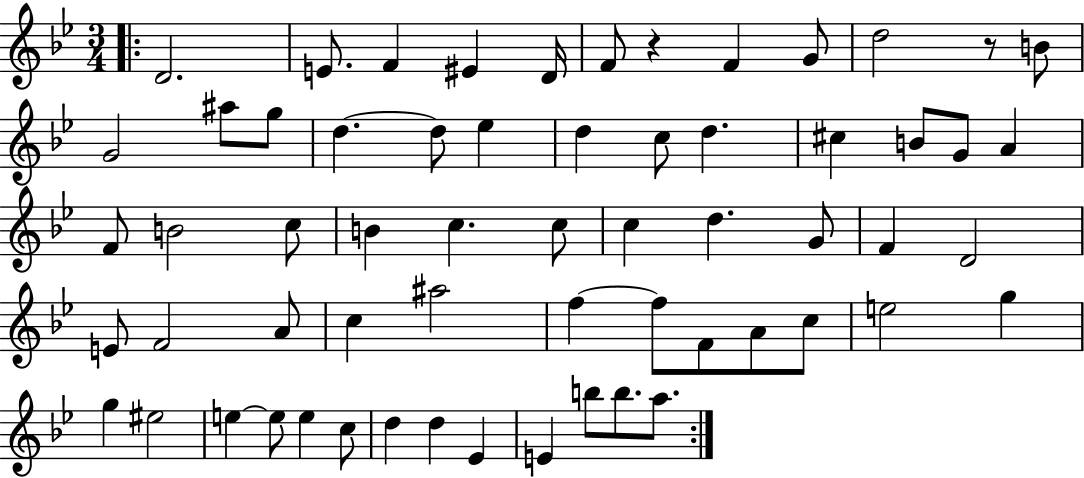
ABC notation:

X:1
T:
M:3/4
L:1/8
K:Bb
|: D6 | =E3/2 F2 ^E2 D/2 | F z2 F2 G | d4 z =B |
G4 ^a g | d3- d e2 | d2 c d3 | ^c2 =B G A2 |
F =B4 c | =B2 c3 c | c2 d3 G | F2 D4 |
=E F4 A | c2 ^a4 | f2- f F A c | =e4 g2 |
g2 ^e4 | =e2- =e =e2 c | d2 d2 E2 | =E2 =b =b3/2 a3/2 :|